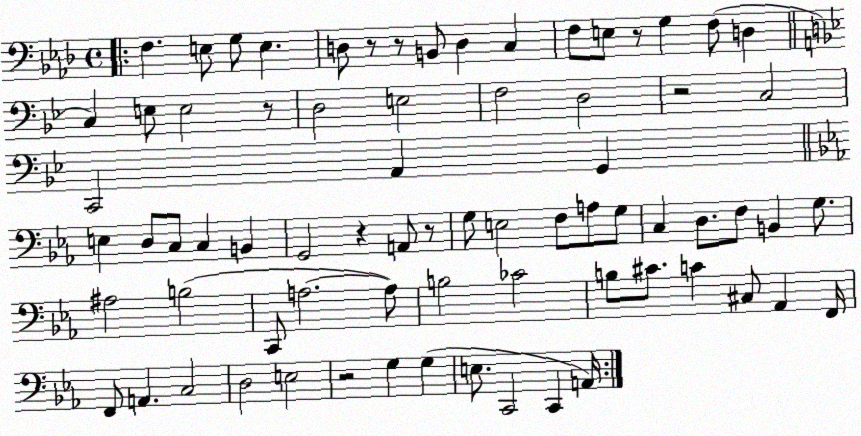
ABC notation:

X:1
T:
M:C
L:1/8
K:Ab clef=bass
|: F,3 =E, G, =E,3 | =D, z z =B,, =D,2 C,2 | F, =E, z G,2 (F, =D,2 ||
K:Gm clef=bass
C,2) =E, =E,4 z | D,4 =E,4 | F,4 D,4 | z4 C,4 |
C,,4 A,,2 G,,2 ||
K:Eb clef=bass
=E,2 D, C, C,2 =B,,2 | G,,4 z2 =A,, z | G, =E,4 F, =A, G, | C,2 D,3/2 F, =B,,2 G,3/2 |
^A,4 (=B,4 | C,, =A,6- =A,) | =B,4 _C4 | =B, ^C3/2 =C2 ^C, A,,2 F,,/2 |
F,, =A,,3 C,4 | D,4 =E,4 | z4 G,2 (G,2 | =E,3/2 C,,4 C,,2 =A,,/2) :|